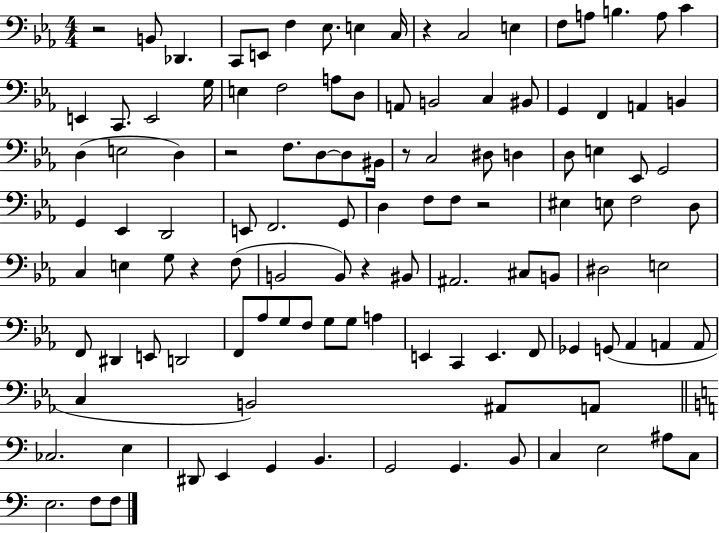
{
  \clef bass
  \numericTimeSignature
  \time 4/4
  \key ees \major
  r2 b,8 des,4. | c,8 e,8 f4 ees8. e4 c16 | r4 c2 e4 | f8 a8 b4. a8 c'4 | \break e,4 c,8. e,2 g16 | e4 f2 a8 d8 | a,8 b,2 c4 bis,8 | g,4 f,4 a,4 b,4 | \break d4( e2 d4) | r2 f8. d8~ d8 bis,16 | r8 c2 dis8 d4 | d8 e4 ees,8 g,2 | \break g,4 ees,4 d,2 | e,8 f,2. g,8 | d4 f8 f8 r2 | eis4 e8 f2 d8 | \break c4 e4 g8 r4 f8( | b,2 b,8) r4 bis,8 | ais,2. cis8 b,8 | dis2 e2 | \break f,8 dis,4 e,8 d,2 | f,8 aes8 g8 f8 g8 g8 a4 | e,4 c,4 e,4. f,8 | ges,4 g,8( aes,4 a,4 a,8 | \break c4 b,2) ais,8 a,8 | \bar "||" \break \key c \major ces2. e4 | dis,8 e,4 g,4 b,4. | g,2 g,4. b,8 | c4 e2 ais8 c8 | \break e2. f8 f8 | \bar "|."
}